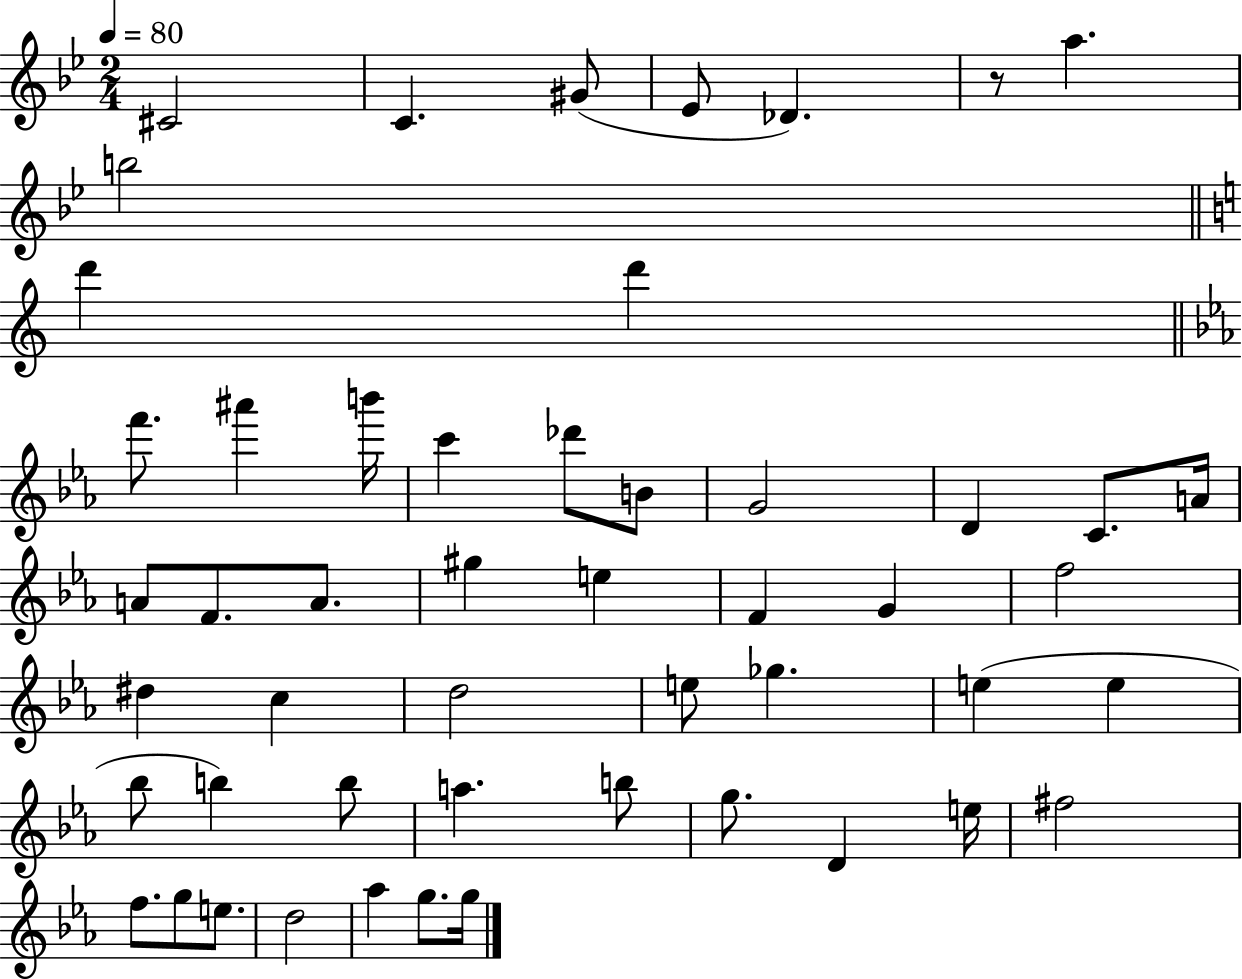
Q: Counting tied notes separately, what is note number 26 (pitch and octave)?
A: G4